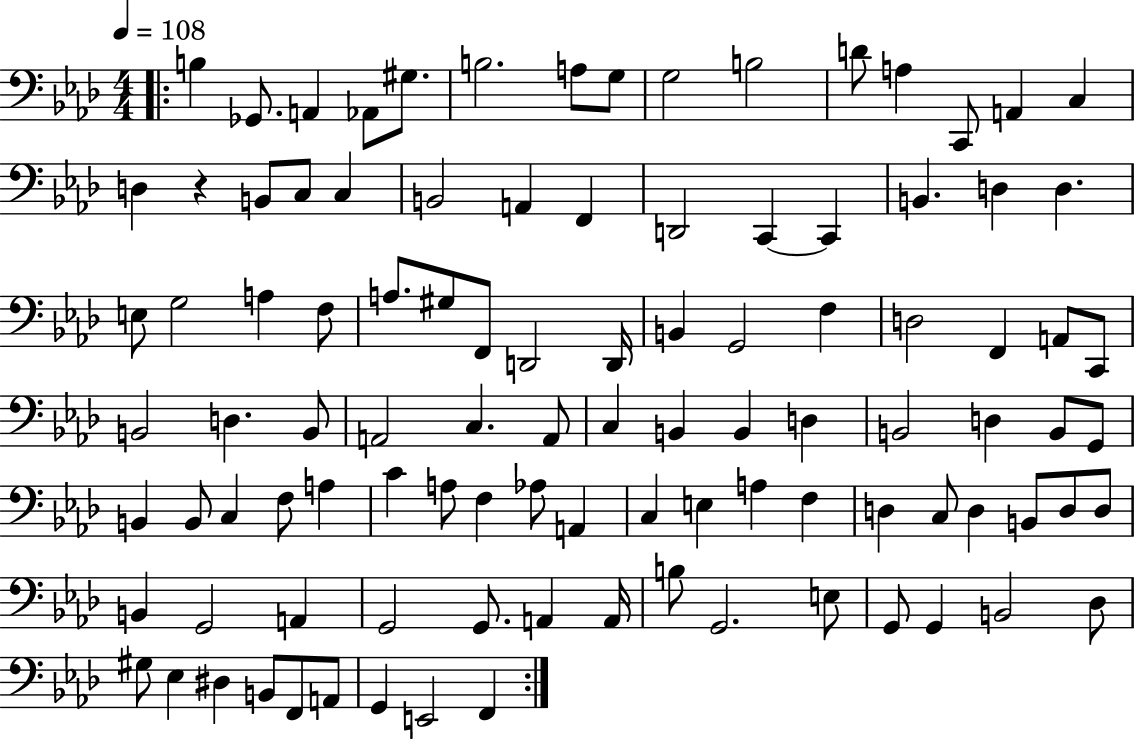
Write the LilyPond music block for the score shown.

{
  \clef bass
  \numericTimeSignature
  \time 4/4
  \key aes \major
  \tempo 4 = 108
  \repeat volta 2 { \bar ".|:" b4 ges,8. a,4 aes,8 gis8. | b2. a8 g8 | g2 b2 | d'8 a4 c,8 a,4 c4 | \break d4 r4 b,8 c8 c4 | b,2 a,4 f,4 | d,2 c,4~ c,4 | b,4. d4 d4. | \break e8 g2 a4 f8 | a8. gis8 f,8 d,2 d,16 | b,4 g,2 f4 | d2 f,4 a,8 c,8 | \break b,2 d4. b,8 | a,2 c4. a,8 | c4 b,4 b,4 d4 | b,2 d4 b,8 g,8 | \break b,4 b,8 c4 f8 a4 | c'4 a8 f4 aes8 a,4 | c4 e4 a4 f4 | d4 c8 d4 b,8 d8 d8 | \break b,4 g,2 a,4 | g,2 g,8. a,4 a,16 | b8 g,2. e8 | g,8 g,4 b,2 des8 | \break gis8 ees4 dis4 b,8 f,8 a,8 | g,4 e,2 f,4 | }
}